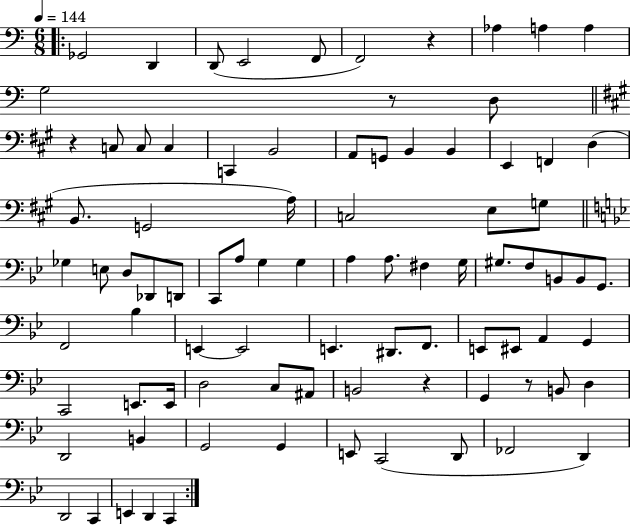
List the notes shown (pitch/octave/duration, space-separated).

Gb2/h D2/q D2/e E2/h F2/e F2/h R/q Ab3/q A3/q A3/q G3/h R/e D3/e R/q C3/e C3/e C3/q C2/q B2/h A2/e G2/e B2/q B2/q E2/q F2/q D3/q B2/e. G2/h A3/s C3/h E3/e G3/e Gb3/q E3/e D3/e Db2/e D2/e C2/e A3/e G3/q G3/q A3/q A3/e. F#3/q G3/s G#3/e. F3/e B2/e B2/e G2/e. F2/h Bb3/q E2/q E2/h E2/q. D#2/e. F2/e. E2/e E#2/e A2/q G2/q C2/h E2/e. E2/s D3/h C3/e A#2/e B2/h R/q G2/q R/e B2/e D3/q D2/h B2/q G2/h G2/q E2/e C2/h D2/e Fb2/h D2/q D2/h C2/q E2/q D2/q C2/q